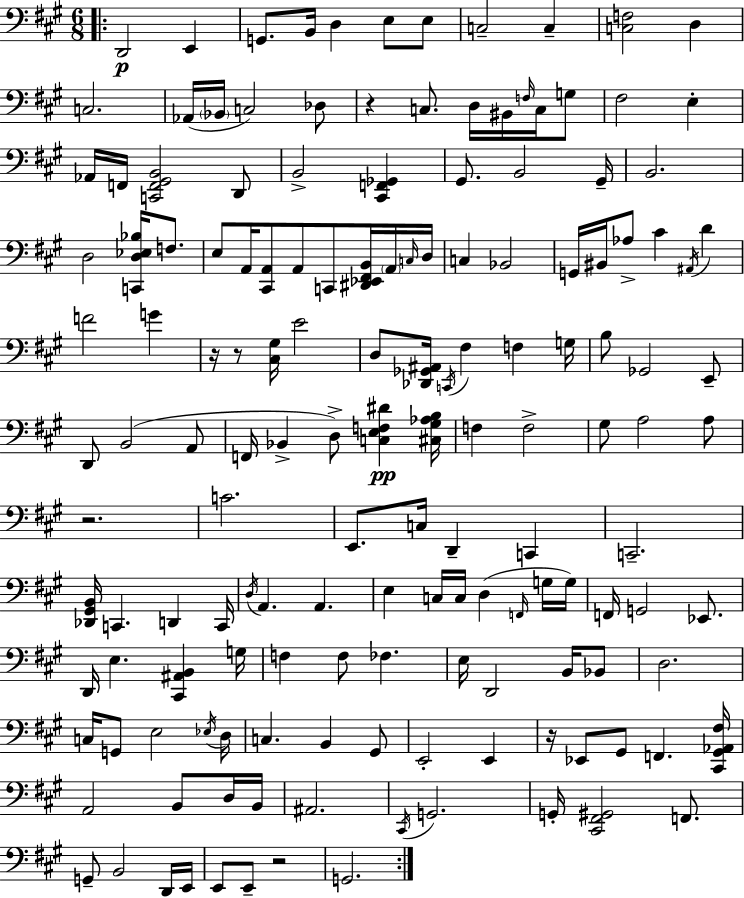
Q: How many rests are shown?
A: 6